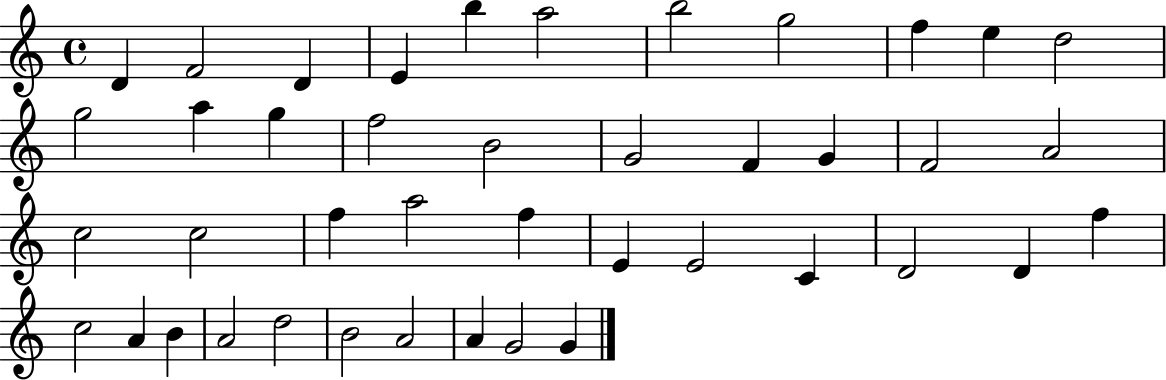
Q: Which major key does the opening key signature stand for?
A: C major